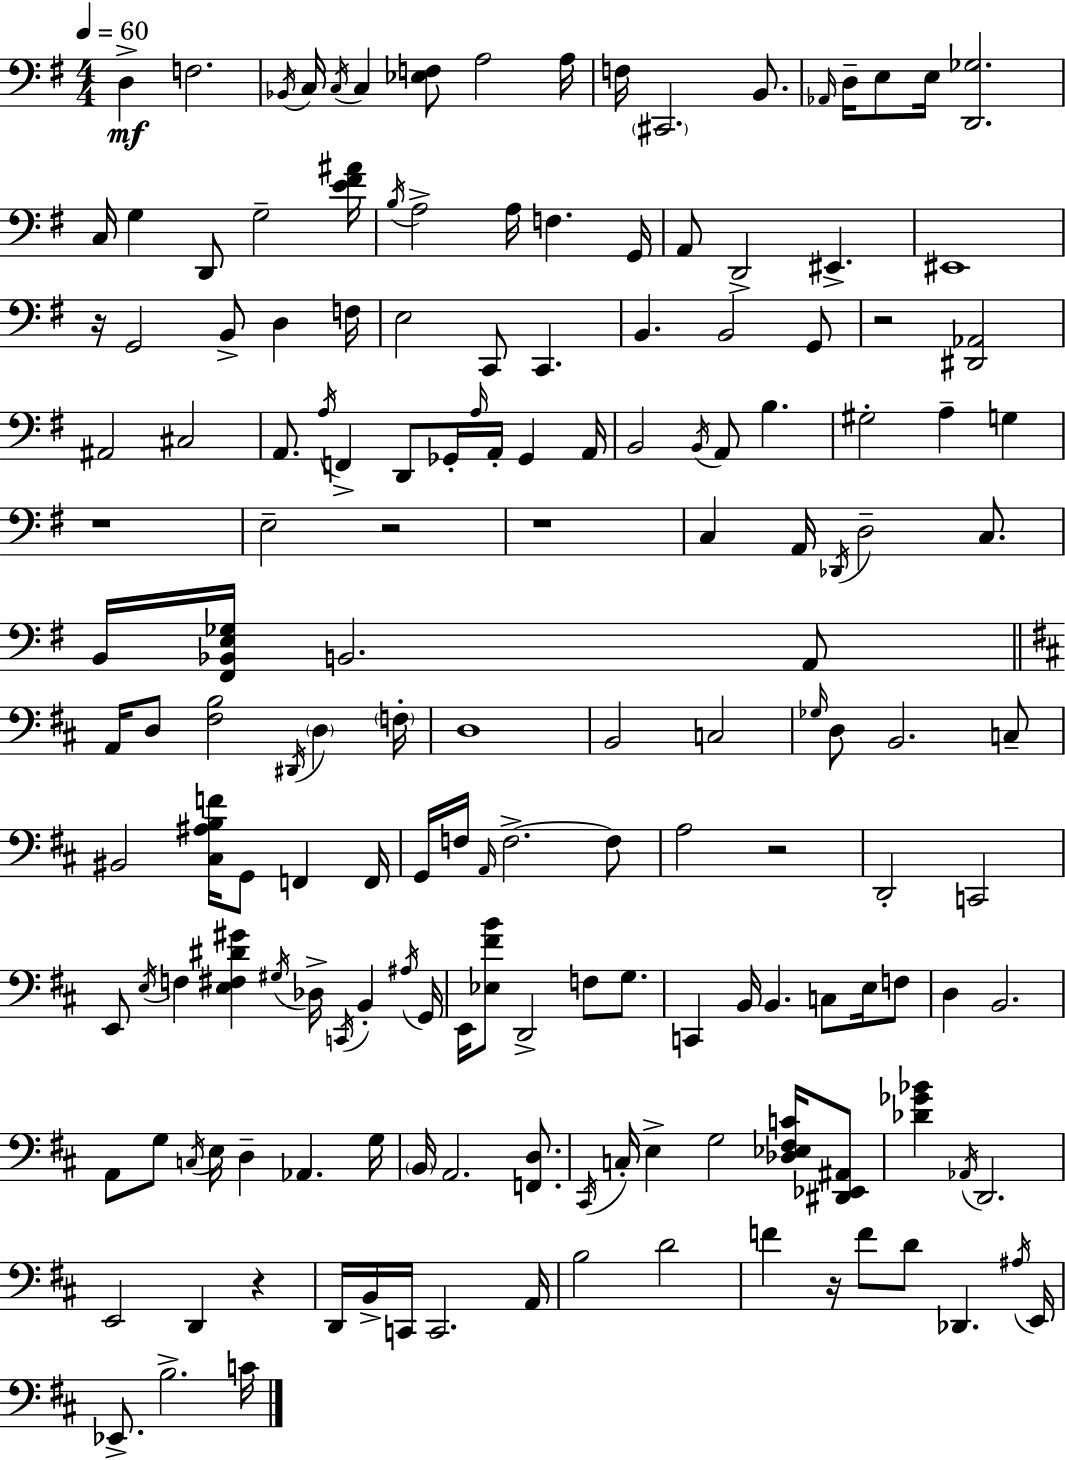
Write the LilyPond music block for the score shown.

{
  \clef bass
  \numericTimeSignature
  \time 4/4
  \key g \major
  \tempo 4 = 60
  d4->\mf f2. | \acciaccatura { bes,16 } c16 \acciaccatura { c16 } c4 <ees f>8 a2 a16 | f16 \parenthesize cis,2. b,8. | \grace { aes,16 } d16-- e8 e16 <d, ges>2. | \break c16 g4 d,8 g2-- <e' fis' ais'>16 | \acciaccatura { b16 } a2-> a16 f4. g,16 | a,8 d,2-> eis,4.-> | eis,1 | \break r16 g,2 b,8-> d4 f16 | e2 c,8 c,4. | b,4. b,2 g,8 | r2 <dis, aes,>2 | \break ais,2 cis2 | a,8. \acciaccatura { a16 } f,4-> d,8 ges,16-. \grace { a16 } a,16-. ges,4 a,16 | b,2 \acciaccatura { b,16 } a,8 b4. | gis2-. a4-- g4 | \break r1 | e2-- r2 | r1 | c4 a,16 \acciaccatura { des,16 } d2-- c8. | \break b,16 <fis, bes, e ges>16 b,2. a,8 | \bar "||" \break \key d \major a,16 d8 <fis b>2 \acciaccatura { dis,16 } \parenthesize d4 \parenthesize f16-. | d1 | b,2 c2 | \grace { ges16 } d8 b,2. c8-- | \break bis,2 <cis ais b f'>16 g,8 f,4 f,16 | g,16 f16 \grace { a,16 } f2.->~ f8 | a2 r2 | d,2-. c,2 | \break e,8 \acciaccatura { e16 } f4 <e fis dis' gis'>4 \acciaccatura { gis16 } des16-> \acciaccatura { c,16 } b,4-. \acciaccatura { ais16 } g,16 | e,16 <ees fis' b'>8 d,2-> f8 g8. | c,4 b,16 b,4. c8 e16 f8 | d4 b,2. | \break a,8 g8 \acciaccatura { c16 } e16 d4-- aes,4. g16 | \parenthesize b,16 a,2. <f, d>8. | \acciaccatura { cis,16 } c16-. e4-> g2 <des ees fis c'>16 <dis, ees, ais,>8 | <des' ges' bes'>4 \acciaccatura { aes,16 } d,2. | \break e,2 d,4 r4 | d,16 b,16-> c,16 c,2. a,16 | b2 d'2 | f'4 r16 f'8 d'8 des,4. \acciaccatura { ais16 } e,16 | \break ees,8.-> b2.-> c'16 | \bar "|."
}